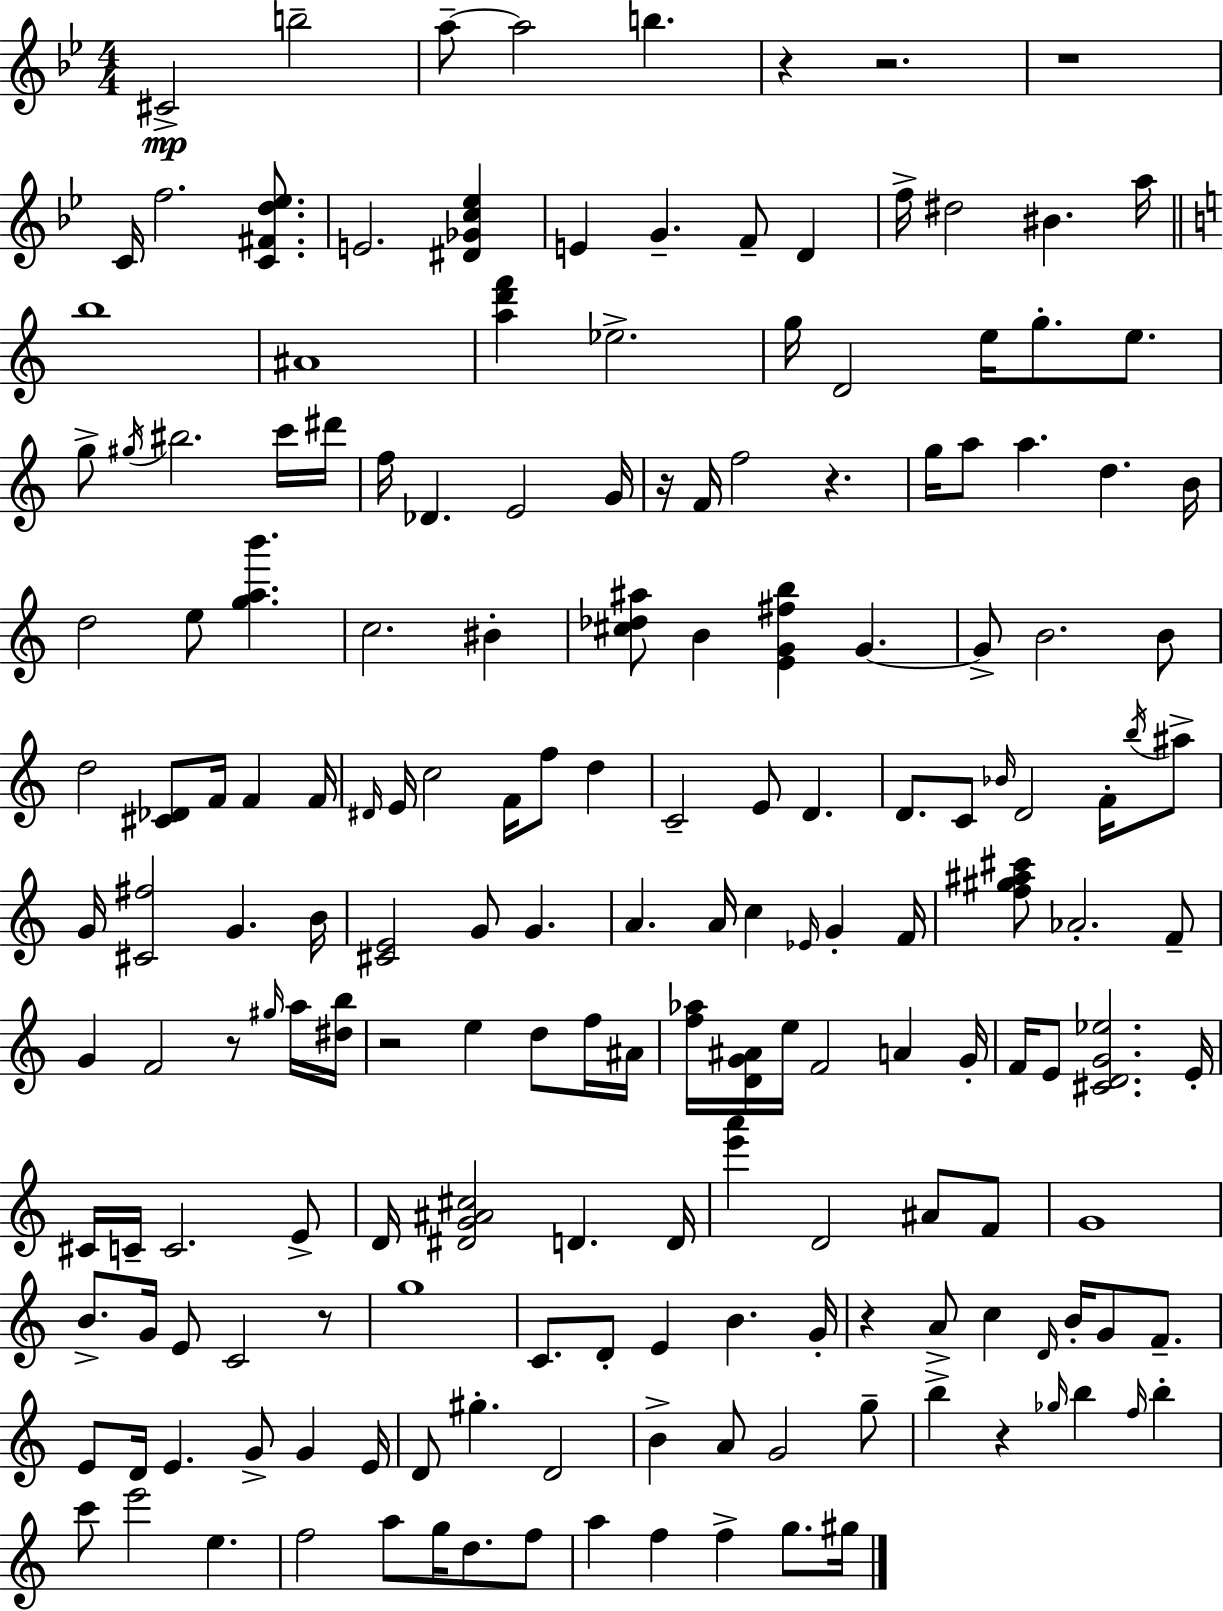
{
  \clef treble
  \numericTimeSignature
  \time 4/4
  \key g \minor
  cis'2->\mp b''2-- | a''8--~ a''2 b''4. | r4 r2. | r1 | \break c'16 f''2. <c' fis' d'' ees''>8. | e'2. <dis' ges' c'' ees''>4 | e'4 g'4.-- f'8-- d'4 | f''16-> dis''2 bis'4. a''16 | \break \bar "||" \break \key c \major b''1 | ais'1 | <a'' d''' f'''>4 ees''2.-> | g''16 d'2 e''16 g''8.-. e''8. | \break g''8-> \acciaccatura { gis''16 } bis''2. c'''16 dis'''16 | f''16 des'4. e'2 g'16 | r16 f'16 f''2 r4. | g''16 a''8 a''4. d''4. b'16 | \break d''2 e''8 <g'' a'' b'''>4. | c''2. bis'4-. | <cis'' des'' ais''>8 b'4 <e' g' fis'' b''>4 g'4.~ | g'8-> b'2. b'8 | \break d''2 <cis' des'>8 f'16 f'4 f'16 | \grace { dis'16 } e'16 c''2 f'16 f''8 d''4 | c'2-- e'8 d'4. | d'8. c'8 \grace { bes'16 } d'2 f'16-. \acciaccatura { b''16 } ais''8-> | \break g'16 <cis' fis''>2 g'4. b'16 | <cis' e'>2 g'8 g'4. | a'4. a'16 c''4 \grace { ees'16 } g'4-. f'16 | <f'' gis'' ais'' cis'''>8 aes'2.-. f'8-- | \break g'4 f'2 r8 \grace { gis''16 } a''16 <dis'' b''>16 | r2 e''4 d''8 f''16 ais'16 | <f'' aes''>16 <d' g' ais'>16 e''16 f'2 a'4 g'16-. | f'16 e'8 <cis' d' g' ees''>2. e'16-. | \break cis'16 c'16-- c'2. e'8-> | d'16 <dis' g' ais' cis''>2 d'4. d'16 | <e''' a'''>4 d'2 ais'8 f'8 | g'1 | \break b'8.-> g'16 e'8 c'2 r8 | g''1 | c'8. d'8-. e'4 b'4. g'16-. | r4 a'8-> c''4 \grace { d'16 } b'16-. g'8 f'8.-- | \break e'8 d'16 e'4. g'8-> g'4 e'16 | d'8 gis''4.-. d'2 | b'4-> a'8 g'2 g''8-- | b''4-> r4 \grace { ges''16 } b''4 \grace { f''16 } b''4-. | \break c'''8 e'''2 e''4. | f''2 a''8 g''16 d''8. f''8 | a''4 f''4 f''4-> g''8. gis''16 | \bar "|."
}